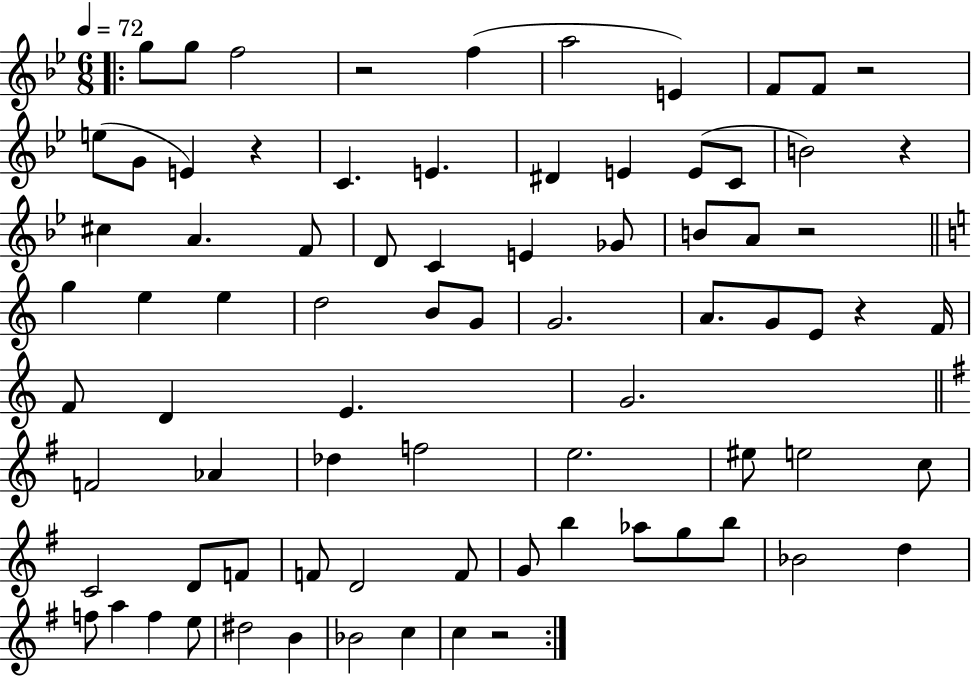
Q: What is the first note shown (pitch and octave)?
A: G5